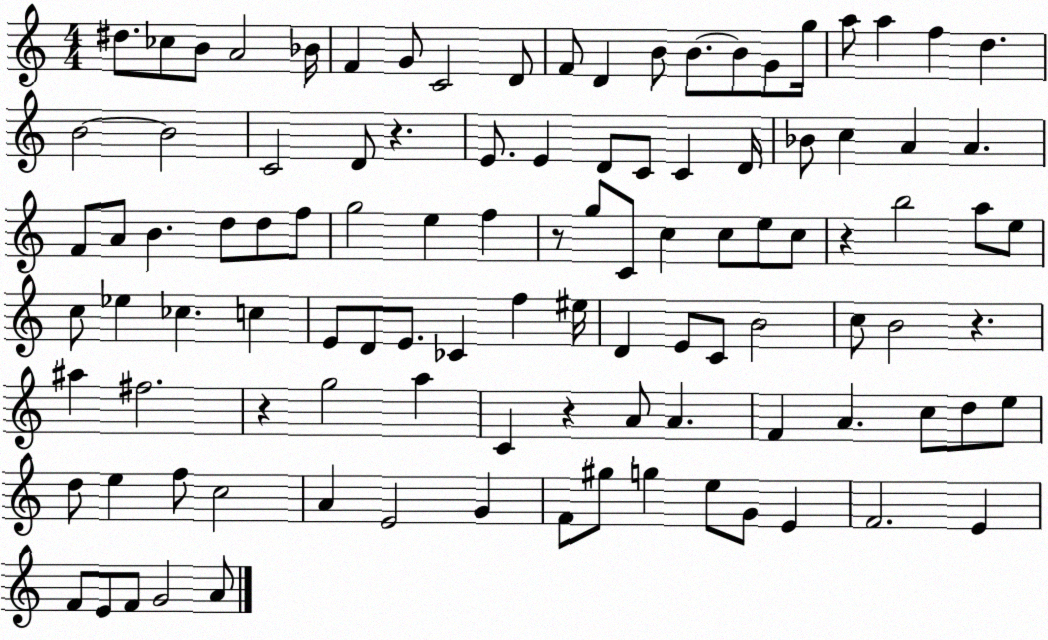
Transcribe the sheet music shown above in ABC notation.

X:1
T:
M:4/4
L:1/8
K:C
^d3/2 _c B A4 _B/2 | F2 G C4 D | F D2 B B3/2- B G g/2 | a a2 f2 d3 |
B4- B4 | C4 D z3 | E3/2 E2 D C C2 D/2 | _B c2 A2 A3 |
F A B3 d d f | g4 e2 f2 | z g C c2 c e c | z2 b4 a e |
c _e2 _c3 =c2 | E D E3/2 _C2 f2 ^e/2 | D2 E C B4 | c B4 z3 |
^a2 ^f6 | z2 g4 a2 | C2 z2 A A3 | F2 A3 c d e |
d e2 f c4 | A2 E4 G2 | F ^g =g2 e =G E2 | F6 E2 |
F E F G4 A |]